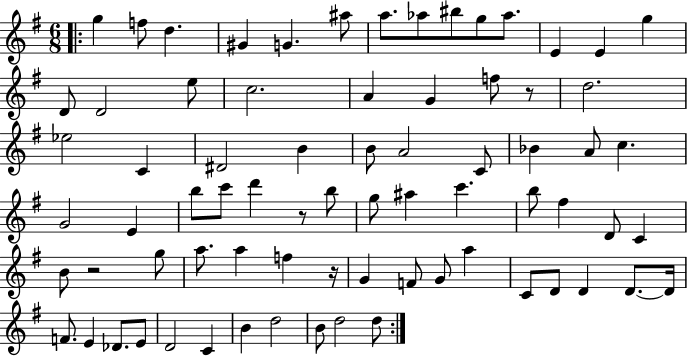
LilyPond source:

{
  \clef treble
  \numericTimeSignature
  \time 6/8
  \key g \major
  \repeat volta 2 { \bar ".|:" g''4 f''8 d''4. | gis'4 g'4. ais''8 | a''8. aes''8 bis''8 g''8 aes''8. | e'4 e'4 g''4 | \break d'8 d'2 e''8 | c''2. | a'4 g'4 f''8 r8 | d''2. | \break ees''2 c'4 | dis'2 b'4 | b'8 a'2 c'8 | bes'4 a'8 c''4. | \break g'2 e'4 | b''8 c'''8 d'''4 r8 b''8 | g''8 ais''4 c'''4. | b''8 fis''4 d'8 c'4 | \break b'8 r2 g''8 | a''8. a''4 f''4 r16 | g'4 f'8 g'8 a''4 | c'8 d'8 d'4 d'8.~ d'16 | \break f'8. e'4 des'8. e'8 | d'2 c'4 | b'4 d''2 | b'8 d''2 d''8 | \break }
}